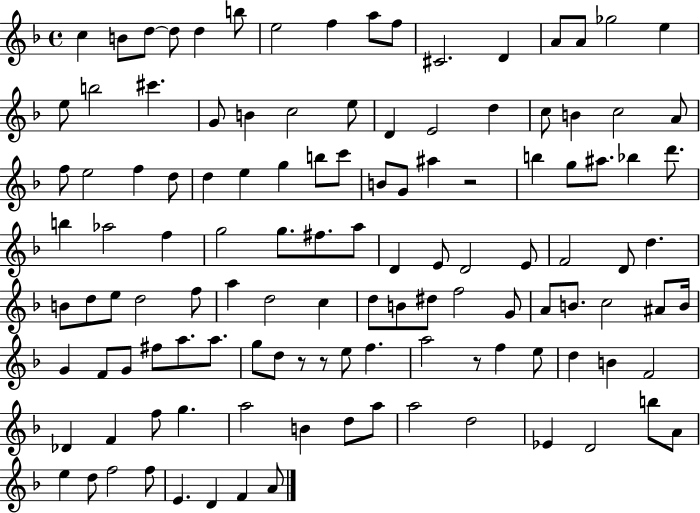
X:1
T:
M:C
L:1/8
K:F
c2 =B d- d d2 =b | e4 f2 a f | ^C6 D2 | A A _g4 e2 |
e =b4 ^c'3 | G =B2 c4 e | D2 E4 d2 | c =B2 c4 A |
f e4 f2 d | d2 e2 g2 =b c' | =B G ^a2 z4 | =b2 g ^a3/2 _b2 d'3/2 |
=b2 _a4 f2 | g4 g3/2 ^f3/2 a | D2 E D4 E | F4 D d3 |
=B d e d4 f | a2 d4 c2 | d =B ^d f4 G | A =B3/2 c4 ^A =B/2 |
G2 F G ^f a3/2 a3/2 | g d z z e f3 | a4 z f2 e | d2 =B2 F4 |
_D2 F2 f g3 | a4 =B2 d a | a4 d4 | _E2 D4 =b A |
e2 d f4 f | E3 D2 F2 A |]